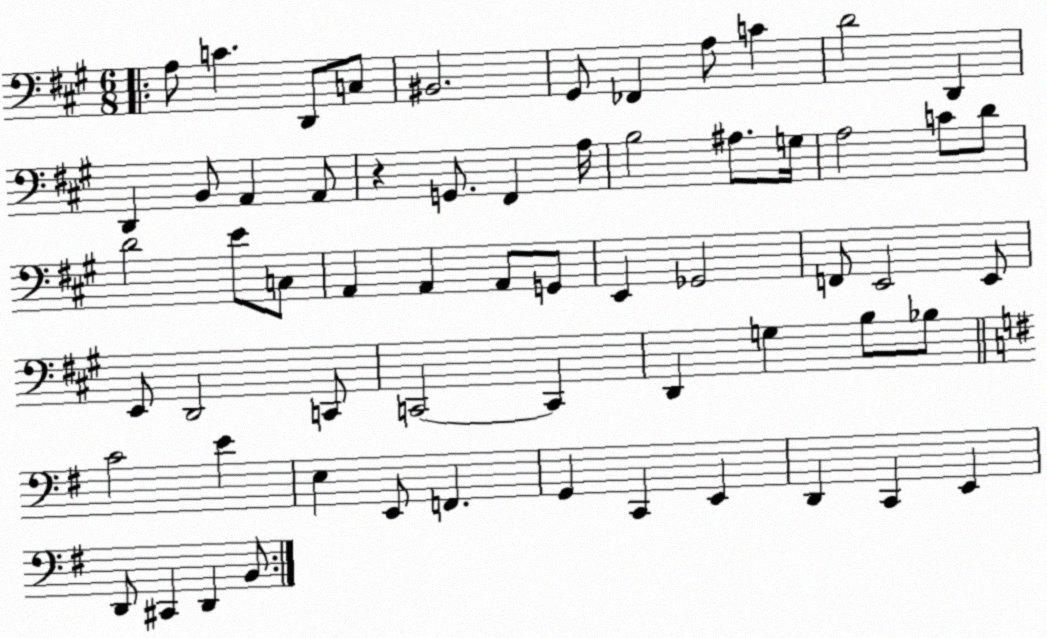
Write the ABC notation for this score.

X:1
T:
M:6/8
L:1/8
K:A clef=bass
|: A, =C3 D,, =C, | ^B,,6 | G,, _F,,2 A, =C2 | D4 D,,2 |
D,,2 B,, A,,2 A,, | z2 =G,,3/2 F,,2 A,/2 | B,4 ^A,3/2 =G,/2 | A,4 =C D |
D4 E =C, | A,,2 A,,2 A,, =G,, | E,,2 _G,,4 | =F,, E,,4 E,, |
E,, D,,4 =C,, | =C,,4- =C,,2 | D,,2 =G,2 B, _B, ||
K:G clef=bass
C4 E2 | E,2 E,, =F,,3 | G,,2 C,,2 E,,2 | D,,2 C,,2 E,,2 |
D,, ^C,,2 D,,2 B,, :|